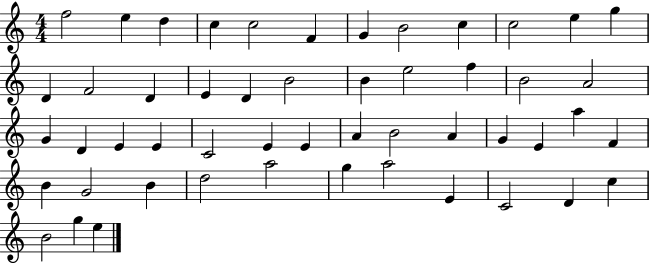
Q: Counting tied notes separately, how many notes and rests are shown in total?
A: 51